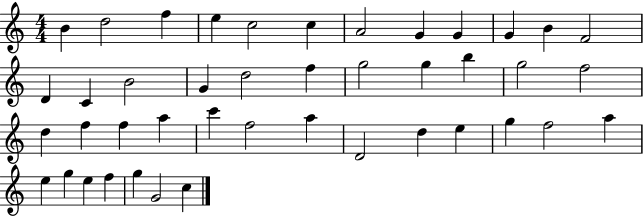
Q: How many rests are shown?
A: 0